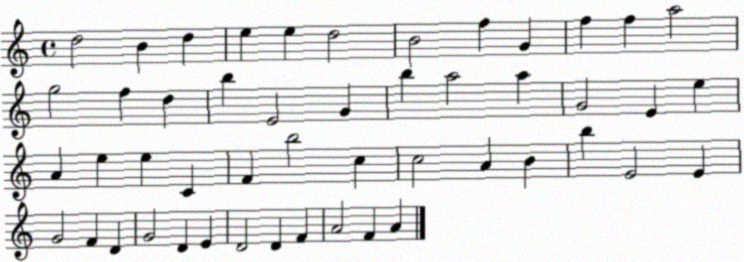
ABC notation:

X:1
T:
M:C
L:1/8
K:C
d4 B2 d2 | e2 e2 d4 | B4 f2 G2 | f2 f2 a4 |
g4 f2 d2 | b2 E4 G2 | b2 a4 a2 | G4 E2 e2 |
A2 e2 e2 C2 | F2 b4 c2 | c4 A2 B2 | b2 E4 E2 |
G4 F2 D2 | G4 D2 E2 | D4 D2 F2 | A4 F2 A2 |]